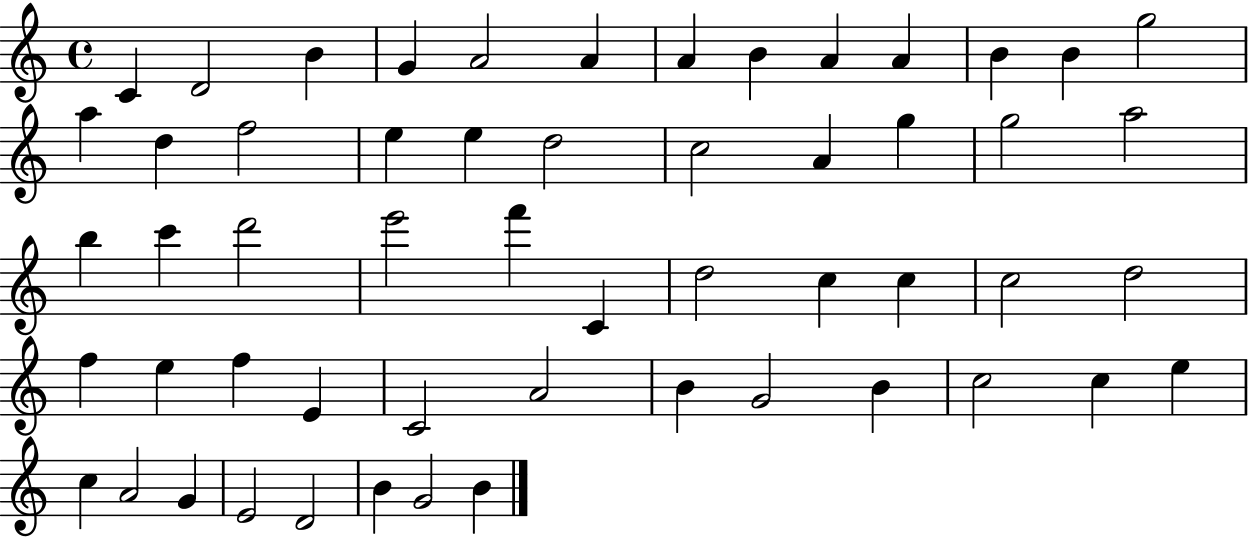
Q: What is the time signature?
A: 4/4